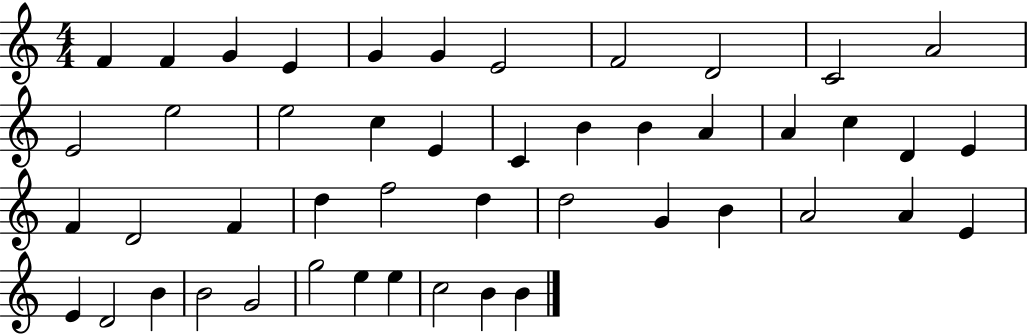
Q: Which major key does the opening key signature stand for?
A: C major